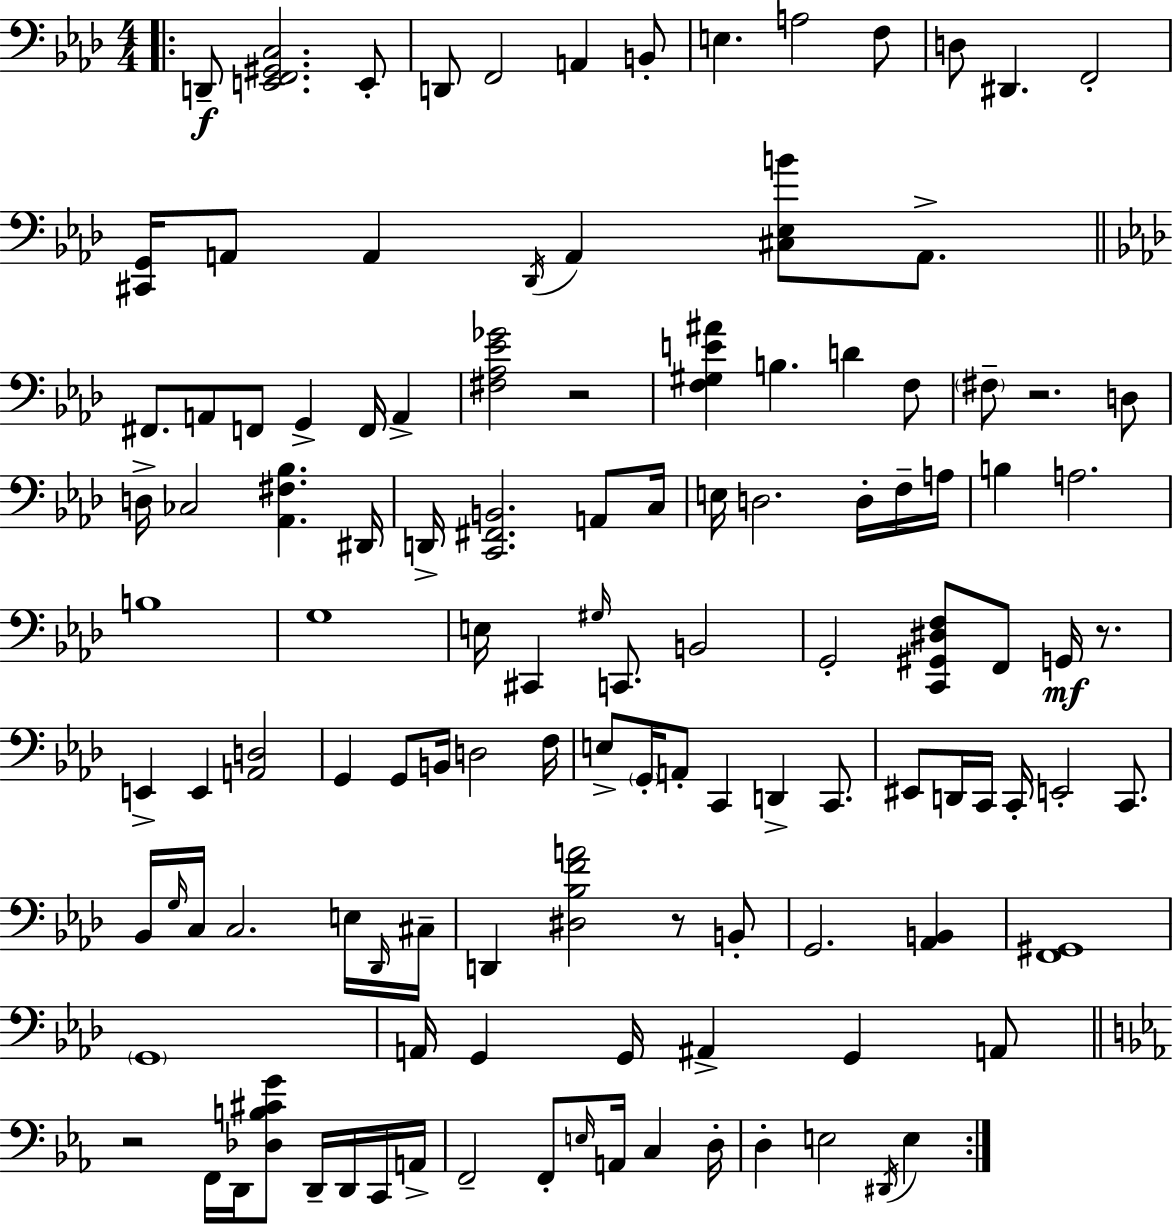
{
  \clef bass
  \numericTimeSignature
  \time 4/4
  \key f \minor
  \repeat volta 2 { \bar ".|:" d,8--\f <e, f, gis, c>2. e,8-. | d,8 f,2 a,4 b,8-. | e4. a2 f8 | d8 dis,4. f,2-. | \break <cis, g,>16 a,8 a,4 \acciaccatura { des,16 } a,4 <cis ees b'>8 a,8.-> | \bar "||" \break \key aes \major fis,8. a,8 f,8 g,4-> f,16 a,4-> | <fis aes ees' ges'>2 r2 | <f gis e' ais'>4 b4. d'4 f8 | \parenthesize fis8-- r2. d8 | \break d16-> ces2 <aes, fis bes>4. dis,16 | d,16-> <c, fis, b,>2. a,8 c16 | e16 d2. d16-. f16-- a16 | b4 a2. | \break b1 | g1 | e16 cis,4 \grace { gis16 } c,8. b,2 | g,2-. <c, gis, dis f>8 f,8 g,16\mf r8. | \break e,4-> e,4 <a, d>2 | g,4 g,8 b,16 d2 f16 | e8-> \parenthesize g,16-. a,8-. c,4 d,4-> c,8. | eis,8 d,16 c,16 c,16-. e,2-. c,8. | \break bes,16 \grace { g16 } c16 c2. e16 \grace { des,16 } cis16-- | d,4 <dis bes f' a'>2 r8 b,8-. | g,2. <aes, b,>4 | <f, gis,>1 | \break \parenthesize g,1 | a,16 g,4 g,16 ais,4-> g,4 a,8 | \bar "||" \break \key c \minor r2 f,16 d,16 <des b cis' g'>8 d,16-- d,16 c,16 a,16-> | f,2-- f,8-. \grace { e16 } a,16 c4 d16-. | d4-. e2 \acciaccatura { dis,16 } e4 | }
}